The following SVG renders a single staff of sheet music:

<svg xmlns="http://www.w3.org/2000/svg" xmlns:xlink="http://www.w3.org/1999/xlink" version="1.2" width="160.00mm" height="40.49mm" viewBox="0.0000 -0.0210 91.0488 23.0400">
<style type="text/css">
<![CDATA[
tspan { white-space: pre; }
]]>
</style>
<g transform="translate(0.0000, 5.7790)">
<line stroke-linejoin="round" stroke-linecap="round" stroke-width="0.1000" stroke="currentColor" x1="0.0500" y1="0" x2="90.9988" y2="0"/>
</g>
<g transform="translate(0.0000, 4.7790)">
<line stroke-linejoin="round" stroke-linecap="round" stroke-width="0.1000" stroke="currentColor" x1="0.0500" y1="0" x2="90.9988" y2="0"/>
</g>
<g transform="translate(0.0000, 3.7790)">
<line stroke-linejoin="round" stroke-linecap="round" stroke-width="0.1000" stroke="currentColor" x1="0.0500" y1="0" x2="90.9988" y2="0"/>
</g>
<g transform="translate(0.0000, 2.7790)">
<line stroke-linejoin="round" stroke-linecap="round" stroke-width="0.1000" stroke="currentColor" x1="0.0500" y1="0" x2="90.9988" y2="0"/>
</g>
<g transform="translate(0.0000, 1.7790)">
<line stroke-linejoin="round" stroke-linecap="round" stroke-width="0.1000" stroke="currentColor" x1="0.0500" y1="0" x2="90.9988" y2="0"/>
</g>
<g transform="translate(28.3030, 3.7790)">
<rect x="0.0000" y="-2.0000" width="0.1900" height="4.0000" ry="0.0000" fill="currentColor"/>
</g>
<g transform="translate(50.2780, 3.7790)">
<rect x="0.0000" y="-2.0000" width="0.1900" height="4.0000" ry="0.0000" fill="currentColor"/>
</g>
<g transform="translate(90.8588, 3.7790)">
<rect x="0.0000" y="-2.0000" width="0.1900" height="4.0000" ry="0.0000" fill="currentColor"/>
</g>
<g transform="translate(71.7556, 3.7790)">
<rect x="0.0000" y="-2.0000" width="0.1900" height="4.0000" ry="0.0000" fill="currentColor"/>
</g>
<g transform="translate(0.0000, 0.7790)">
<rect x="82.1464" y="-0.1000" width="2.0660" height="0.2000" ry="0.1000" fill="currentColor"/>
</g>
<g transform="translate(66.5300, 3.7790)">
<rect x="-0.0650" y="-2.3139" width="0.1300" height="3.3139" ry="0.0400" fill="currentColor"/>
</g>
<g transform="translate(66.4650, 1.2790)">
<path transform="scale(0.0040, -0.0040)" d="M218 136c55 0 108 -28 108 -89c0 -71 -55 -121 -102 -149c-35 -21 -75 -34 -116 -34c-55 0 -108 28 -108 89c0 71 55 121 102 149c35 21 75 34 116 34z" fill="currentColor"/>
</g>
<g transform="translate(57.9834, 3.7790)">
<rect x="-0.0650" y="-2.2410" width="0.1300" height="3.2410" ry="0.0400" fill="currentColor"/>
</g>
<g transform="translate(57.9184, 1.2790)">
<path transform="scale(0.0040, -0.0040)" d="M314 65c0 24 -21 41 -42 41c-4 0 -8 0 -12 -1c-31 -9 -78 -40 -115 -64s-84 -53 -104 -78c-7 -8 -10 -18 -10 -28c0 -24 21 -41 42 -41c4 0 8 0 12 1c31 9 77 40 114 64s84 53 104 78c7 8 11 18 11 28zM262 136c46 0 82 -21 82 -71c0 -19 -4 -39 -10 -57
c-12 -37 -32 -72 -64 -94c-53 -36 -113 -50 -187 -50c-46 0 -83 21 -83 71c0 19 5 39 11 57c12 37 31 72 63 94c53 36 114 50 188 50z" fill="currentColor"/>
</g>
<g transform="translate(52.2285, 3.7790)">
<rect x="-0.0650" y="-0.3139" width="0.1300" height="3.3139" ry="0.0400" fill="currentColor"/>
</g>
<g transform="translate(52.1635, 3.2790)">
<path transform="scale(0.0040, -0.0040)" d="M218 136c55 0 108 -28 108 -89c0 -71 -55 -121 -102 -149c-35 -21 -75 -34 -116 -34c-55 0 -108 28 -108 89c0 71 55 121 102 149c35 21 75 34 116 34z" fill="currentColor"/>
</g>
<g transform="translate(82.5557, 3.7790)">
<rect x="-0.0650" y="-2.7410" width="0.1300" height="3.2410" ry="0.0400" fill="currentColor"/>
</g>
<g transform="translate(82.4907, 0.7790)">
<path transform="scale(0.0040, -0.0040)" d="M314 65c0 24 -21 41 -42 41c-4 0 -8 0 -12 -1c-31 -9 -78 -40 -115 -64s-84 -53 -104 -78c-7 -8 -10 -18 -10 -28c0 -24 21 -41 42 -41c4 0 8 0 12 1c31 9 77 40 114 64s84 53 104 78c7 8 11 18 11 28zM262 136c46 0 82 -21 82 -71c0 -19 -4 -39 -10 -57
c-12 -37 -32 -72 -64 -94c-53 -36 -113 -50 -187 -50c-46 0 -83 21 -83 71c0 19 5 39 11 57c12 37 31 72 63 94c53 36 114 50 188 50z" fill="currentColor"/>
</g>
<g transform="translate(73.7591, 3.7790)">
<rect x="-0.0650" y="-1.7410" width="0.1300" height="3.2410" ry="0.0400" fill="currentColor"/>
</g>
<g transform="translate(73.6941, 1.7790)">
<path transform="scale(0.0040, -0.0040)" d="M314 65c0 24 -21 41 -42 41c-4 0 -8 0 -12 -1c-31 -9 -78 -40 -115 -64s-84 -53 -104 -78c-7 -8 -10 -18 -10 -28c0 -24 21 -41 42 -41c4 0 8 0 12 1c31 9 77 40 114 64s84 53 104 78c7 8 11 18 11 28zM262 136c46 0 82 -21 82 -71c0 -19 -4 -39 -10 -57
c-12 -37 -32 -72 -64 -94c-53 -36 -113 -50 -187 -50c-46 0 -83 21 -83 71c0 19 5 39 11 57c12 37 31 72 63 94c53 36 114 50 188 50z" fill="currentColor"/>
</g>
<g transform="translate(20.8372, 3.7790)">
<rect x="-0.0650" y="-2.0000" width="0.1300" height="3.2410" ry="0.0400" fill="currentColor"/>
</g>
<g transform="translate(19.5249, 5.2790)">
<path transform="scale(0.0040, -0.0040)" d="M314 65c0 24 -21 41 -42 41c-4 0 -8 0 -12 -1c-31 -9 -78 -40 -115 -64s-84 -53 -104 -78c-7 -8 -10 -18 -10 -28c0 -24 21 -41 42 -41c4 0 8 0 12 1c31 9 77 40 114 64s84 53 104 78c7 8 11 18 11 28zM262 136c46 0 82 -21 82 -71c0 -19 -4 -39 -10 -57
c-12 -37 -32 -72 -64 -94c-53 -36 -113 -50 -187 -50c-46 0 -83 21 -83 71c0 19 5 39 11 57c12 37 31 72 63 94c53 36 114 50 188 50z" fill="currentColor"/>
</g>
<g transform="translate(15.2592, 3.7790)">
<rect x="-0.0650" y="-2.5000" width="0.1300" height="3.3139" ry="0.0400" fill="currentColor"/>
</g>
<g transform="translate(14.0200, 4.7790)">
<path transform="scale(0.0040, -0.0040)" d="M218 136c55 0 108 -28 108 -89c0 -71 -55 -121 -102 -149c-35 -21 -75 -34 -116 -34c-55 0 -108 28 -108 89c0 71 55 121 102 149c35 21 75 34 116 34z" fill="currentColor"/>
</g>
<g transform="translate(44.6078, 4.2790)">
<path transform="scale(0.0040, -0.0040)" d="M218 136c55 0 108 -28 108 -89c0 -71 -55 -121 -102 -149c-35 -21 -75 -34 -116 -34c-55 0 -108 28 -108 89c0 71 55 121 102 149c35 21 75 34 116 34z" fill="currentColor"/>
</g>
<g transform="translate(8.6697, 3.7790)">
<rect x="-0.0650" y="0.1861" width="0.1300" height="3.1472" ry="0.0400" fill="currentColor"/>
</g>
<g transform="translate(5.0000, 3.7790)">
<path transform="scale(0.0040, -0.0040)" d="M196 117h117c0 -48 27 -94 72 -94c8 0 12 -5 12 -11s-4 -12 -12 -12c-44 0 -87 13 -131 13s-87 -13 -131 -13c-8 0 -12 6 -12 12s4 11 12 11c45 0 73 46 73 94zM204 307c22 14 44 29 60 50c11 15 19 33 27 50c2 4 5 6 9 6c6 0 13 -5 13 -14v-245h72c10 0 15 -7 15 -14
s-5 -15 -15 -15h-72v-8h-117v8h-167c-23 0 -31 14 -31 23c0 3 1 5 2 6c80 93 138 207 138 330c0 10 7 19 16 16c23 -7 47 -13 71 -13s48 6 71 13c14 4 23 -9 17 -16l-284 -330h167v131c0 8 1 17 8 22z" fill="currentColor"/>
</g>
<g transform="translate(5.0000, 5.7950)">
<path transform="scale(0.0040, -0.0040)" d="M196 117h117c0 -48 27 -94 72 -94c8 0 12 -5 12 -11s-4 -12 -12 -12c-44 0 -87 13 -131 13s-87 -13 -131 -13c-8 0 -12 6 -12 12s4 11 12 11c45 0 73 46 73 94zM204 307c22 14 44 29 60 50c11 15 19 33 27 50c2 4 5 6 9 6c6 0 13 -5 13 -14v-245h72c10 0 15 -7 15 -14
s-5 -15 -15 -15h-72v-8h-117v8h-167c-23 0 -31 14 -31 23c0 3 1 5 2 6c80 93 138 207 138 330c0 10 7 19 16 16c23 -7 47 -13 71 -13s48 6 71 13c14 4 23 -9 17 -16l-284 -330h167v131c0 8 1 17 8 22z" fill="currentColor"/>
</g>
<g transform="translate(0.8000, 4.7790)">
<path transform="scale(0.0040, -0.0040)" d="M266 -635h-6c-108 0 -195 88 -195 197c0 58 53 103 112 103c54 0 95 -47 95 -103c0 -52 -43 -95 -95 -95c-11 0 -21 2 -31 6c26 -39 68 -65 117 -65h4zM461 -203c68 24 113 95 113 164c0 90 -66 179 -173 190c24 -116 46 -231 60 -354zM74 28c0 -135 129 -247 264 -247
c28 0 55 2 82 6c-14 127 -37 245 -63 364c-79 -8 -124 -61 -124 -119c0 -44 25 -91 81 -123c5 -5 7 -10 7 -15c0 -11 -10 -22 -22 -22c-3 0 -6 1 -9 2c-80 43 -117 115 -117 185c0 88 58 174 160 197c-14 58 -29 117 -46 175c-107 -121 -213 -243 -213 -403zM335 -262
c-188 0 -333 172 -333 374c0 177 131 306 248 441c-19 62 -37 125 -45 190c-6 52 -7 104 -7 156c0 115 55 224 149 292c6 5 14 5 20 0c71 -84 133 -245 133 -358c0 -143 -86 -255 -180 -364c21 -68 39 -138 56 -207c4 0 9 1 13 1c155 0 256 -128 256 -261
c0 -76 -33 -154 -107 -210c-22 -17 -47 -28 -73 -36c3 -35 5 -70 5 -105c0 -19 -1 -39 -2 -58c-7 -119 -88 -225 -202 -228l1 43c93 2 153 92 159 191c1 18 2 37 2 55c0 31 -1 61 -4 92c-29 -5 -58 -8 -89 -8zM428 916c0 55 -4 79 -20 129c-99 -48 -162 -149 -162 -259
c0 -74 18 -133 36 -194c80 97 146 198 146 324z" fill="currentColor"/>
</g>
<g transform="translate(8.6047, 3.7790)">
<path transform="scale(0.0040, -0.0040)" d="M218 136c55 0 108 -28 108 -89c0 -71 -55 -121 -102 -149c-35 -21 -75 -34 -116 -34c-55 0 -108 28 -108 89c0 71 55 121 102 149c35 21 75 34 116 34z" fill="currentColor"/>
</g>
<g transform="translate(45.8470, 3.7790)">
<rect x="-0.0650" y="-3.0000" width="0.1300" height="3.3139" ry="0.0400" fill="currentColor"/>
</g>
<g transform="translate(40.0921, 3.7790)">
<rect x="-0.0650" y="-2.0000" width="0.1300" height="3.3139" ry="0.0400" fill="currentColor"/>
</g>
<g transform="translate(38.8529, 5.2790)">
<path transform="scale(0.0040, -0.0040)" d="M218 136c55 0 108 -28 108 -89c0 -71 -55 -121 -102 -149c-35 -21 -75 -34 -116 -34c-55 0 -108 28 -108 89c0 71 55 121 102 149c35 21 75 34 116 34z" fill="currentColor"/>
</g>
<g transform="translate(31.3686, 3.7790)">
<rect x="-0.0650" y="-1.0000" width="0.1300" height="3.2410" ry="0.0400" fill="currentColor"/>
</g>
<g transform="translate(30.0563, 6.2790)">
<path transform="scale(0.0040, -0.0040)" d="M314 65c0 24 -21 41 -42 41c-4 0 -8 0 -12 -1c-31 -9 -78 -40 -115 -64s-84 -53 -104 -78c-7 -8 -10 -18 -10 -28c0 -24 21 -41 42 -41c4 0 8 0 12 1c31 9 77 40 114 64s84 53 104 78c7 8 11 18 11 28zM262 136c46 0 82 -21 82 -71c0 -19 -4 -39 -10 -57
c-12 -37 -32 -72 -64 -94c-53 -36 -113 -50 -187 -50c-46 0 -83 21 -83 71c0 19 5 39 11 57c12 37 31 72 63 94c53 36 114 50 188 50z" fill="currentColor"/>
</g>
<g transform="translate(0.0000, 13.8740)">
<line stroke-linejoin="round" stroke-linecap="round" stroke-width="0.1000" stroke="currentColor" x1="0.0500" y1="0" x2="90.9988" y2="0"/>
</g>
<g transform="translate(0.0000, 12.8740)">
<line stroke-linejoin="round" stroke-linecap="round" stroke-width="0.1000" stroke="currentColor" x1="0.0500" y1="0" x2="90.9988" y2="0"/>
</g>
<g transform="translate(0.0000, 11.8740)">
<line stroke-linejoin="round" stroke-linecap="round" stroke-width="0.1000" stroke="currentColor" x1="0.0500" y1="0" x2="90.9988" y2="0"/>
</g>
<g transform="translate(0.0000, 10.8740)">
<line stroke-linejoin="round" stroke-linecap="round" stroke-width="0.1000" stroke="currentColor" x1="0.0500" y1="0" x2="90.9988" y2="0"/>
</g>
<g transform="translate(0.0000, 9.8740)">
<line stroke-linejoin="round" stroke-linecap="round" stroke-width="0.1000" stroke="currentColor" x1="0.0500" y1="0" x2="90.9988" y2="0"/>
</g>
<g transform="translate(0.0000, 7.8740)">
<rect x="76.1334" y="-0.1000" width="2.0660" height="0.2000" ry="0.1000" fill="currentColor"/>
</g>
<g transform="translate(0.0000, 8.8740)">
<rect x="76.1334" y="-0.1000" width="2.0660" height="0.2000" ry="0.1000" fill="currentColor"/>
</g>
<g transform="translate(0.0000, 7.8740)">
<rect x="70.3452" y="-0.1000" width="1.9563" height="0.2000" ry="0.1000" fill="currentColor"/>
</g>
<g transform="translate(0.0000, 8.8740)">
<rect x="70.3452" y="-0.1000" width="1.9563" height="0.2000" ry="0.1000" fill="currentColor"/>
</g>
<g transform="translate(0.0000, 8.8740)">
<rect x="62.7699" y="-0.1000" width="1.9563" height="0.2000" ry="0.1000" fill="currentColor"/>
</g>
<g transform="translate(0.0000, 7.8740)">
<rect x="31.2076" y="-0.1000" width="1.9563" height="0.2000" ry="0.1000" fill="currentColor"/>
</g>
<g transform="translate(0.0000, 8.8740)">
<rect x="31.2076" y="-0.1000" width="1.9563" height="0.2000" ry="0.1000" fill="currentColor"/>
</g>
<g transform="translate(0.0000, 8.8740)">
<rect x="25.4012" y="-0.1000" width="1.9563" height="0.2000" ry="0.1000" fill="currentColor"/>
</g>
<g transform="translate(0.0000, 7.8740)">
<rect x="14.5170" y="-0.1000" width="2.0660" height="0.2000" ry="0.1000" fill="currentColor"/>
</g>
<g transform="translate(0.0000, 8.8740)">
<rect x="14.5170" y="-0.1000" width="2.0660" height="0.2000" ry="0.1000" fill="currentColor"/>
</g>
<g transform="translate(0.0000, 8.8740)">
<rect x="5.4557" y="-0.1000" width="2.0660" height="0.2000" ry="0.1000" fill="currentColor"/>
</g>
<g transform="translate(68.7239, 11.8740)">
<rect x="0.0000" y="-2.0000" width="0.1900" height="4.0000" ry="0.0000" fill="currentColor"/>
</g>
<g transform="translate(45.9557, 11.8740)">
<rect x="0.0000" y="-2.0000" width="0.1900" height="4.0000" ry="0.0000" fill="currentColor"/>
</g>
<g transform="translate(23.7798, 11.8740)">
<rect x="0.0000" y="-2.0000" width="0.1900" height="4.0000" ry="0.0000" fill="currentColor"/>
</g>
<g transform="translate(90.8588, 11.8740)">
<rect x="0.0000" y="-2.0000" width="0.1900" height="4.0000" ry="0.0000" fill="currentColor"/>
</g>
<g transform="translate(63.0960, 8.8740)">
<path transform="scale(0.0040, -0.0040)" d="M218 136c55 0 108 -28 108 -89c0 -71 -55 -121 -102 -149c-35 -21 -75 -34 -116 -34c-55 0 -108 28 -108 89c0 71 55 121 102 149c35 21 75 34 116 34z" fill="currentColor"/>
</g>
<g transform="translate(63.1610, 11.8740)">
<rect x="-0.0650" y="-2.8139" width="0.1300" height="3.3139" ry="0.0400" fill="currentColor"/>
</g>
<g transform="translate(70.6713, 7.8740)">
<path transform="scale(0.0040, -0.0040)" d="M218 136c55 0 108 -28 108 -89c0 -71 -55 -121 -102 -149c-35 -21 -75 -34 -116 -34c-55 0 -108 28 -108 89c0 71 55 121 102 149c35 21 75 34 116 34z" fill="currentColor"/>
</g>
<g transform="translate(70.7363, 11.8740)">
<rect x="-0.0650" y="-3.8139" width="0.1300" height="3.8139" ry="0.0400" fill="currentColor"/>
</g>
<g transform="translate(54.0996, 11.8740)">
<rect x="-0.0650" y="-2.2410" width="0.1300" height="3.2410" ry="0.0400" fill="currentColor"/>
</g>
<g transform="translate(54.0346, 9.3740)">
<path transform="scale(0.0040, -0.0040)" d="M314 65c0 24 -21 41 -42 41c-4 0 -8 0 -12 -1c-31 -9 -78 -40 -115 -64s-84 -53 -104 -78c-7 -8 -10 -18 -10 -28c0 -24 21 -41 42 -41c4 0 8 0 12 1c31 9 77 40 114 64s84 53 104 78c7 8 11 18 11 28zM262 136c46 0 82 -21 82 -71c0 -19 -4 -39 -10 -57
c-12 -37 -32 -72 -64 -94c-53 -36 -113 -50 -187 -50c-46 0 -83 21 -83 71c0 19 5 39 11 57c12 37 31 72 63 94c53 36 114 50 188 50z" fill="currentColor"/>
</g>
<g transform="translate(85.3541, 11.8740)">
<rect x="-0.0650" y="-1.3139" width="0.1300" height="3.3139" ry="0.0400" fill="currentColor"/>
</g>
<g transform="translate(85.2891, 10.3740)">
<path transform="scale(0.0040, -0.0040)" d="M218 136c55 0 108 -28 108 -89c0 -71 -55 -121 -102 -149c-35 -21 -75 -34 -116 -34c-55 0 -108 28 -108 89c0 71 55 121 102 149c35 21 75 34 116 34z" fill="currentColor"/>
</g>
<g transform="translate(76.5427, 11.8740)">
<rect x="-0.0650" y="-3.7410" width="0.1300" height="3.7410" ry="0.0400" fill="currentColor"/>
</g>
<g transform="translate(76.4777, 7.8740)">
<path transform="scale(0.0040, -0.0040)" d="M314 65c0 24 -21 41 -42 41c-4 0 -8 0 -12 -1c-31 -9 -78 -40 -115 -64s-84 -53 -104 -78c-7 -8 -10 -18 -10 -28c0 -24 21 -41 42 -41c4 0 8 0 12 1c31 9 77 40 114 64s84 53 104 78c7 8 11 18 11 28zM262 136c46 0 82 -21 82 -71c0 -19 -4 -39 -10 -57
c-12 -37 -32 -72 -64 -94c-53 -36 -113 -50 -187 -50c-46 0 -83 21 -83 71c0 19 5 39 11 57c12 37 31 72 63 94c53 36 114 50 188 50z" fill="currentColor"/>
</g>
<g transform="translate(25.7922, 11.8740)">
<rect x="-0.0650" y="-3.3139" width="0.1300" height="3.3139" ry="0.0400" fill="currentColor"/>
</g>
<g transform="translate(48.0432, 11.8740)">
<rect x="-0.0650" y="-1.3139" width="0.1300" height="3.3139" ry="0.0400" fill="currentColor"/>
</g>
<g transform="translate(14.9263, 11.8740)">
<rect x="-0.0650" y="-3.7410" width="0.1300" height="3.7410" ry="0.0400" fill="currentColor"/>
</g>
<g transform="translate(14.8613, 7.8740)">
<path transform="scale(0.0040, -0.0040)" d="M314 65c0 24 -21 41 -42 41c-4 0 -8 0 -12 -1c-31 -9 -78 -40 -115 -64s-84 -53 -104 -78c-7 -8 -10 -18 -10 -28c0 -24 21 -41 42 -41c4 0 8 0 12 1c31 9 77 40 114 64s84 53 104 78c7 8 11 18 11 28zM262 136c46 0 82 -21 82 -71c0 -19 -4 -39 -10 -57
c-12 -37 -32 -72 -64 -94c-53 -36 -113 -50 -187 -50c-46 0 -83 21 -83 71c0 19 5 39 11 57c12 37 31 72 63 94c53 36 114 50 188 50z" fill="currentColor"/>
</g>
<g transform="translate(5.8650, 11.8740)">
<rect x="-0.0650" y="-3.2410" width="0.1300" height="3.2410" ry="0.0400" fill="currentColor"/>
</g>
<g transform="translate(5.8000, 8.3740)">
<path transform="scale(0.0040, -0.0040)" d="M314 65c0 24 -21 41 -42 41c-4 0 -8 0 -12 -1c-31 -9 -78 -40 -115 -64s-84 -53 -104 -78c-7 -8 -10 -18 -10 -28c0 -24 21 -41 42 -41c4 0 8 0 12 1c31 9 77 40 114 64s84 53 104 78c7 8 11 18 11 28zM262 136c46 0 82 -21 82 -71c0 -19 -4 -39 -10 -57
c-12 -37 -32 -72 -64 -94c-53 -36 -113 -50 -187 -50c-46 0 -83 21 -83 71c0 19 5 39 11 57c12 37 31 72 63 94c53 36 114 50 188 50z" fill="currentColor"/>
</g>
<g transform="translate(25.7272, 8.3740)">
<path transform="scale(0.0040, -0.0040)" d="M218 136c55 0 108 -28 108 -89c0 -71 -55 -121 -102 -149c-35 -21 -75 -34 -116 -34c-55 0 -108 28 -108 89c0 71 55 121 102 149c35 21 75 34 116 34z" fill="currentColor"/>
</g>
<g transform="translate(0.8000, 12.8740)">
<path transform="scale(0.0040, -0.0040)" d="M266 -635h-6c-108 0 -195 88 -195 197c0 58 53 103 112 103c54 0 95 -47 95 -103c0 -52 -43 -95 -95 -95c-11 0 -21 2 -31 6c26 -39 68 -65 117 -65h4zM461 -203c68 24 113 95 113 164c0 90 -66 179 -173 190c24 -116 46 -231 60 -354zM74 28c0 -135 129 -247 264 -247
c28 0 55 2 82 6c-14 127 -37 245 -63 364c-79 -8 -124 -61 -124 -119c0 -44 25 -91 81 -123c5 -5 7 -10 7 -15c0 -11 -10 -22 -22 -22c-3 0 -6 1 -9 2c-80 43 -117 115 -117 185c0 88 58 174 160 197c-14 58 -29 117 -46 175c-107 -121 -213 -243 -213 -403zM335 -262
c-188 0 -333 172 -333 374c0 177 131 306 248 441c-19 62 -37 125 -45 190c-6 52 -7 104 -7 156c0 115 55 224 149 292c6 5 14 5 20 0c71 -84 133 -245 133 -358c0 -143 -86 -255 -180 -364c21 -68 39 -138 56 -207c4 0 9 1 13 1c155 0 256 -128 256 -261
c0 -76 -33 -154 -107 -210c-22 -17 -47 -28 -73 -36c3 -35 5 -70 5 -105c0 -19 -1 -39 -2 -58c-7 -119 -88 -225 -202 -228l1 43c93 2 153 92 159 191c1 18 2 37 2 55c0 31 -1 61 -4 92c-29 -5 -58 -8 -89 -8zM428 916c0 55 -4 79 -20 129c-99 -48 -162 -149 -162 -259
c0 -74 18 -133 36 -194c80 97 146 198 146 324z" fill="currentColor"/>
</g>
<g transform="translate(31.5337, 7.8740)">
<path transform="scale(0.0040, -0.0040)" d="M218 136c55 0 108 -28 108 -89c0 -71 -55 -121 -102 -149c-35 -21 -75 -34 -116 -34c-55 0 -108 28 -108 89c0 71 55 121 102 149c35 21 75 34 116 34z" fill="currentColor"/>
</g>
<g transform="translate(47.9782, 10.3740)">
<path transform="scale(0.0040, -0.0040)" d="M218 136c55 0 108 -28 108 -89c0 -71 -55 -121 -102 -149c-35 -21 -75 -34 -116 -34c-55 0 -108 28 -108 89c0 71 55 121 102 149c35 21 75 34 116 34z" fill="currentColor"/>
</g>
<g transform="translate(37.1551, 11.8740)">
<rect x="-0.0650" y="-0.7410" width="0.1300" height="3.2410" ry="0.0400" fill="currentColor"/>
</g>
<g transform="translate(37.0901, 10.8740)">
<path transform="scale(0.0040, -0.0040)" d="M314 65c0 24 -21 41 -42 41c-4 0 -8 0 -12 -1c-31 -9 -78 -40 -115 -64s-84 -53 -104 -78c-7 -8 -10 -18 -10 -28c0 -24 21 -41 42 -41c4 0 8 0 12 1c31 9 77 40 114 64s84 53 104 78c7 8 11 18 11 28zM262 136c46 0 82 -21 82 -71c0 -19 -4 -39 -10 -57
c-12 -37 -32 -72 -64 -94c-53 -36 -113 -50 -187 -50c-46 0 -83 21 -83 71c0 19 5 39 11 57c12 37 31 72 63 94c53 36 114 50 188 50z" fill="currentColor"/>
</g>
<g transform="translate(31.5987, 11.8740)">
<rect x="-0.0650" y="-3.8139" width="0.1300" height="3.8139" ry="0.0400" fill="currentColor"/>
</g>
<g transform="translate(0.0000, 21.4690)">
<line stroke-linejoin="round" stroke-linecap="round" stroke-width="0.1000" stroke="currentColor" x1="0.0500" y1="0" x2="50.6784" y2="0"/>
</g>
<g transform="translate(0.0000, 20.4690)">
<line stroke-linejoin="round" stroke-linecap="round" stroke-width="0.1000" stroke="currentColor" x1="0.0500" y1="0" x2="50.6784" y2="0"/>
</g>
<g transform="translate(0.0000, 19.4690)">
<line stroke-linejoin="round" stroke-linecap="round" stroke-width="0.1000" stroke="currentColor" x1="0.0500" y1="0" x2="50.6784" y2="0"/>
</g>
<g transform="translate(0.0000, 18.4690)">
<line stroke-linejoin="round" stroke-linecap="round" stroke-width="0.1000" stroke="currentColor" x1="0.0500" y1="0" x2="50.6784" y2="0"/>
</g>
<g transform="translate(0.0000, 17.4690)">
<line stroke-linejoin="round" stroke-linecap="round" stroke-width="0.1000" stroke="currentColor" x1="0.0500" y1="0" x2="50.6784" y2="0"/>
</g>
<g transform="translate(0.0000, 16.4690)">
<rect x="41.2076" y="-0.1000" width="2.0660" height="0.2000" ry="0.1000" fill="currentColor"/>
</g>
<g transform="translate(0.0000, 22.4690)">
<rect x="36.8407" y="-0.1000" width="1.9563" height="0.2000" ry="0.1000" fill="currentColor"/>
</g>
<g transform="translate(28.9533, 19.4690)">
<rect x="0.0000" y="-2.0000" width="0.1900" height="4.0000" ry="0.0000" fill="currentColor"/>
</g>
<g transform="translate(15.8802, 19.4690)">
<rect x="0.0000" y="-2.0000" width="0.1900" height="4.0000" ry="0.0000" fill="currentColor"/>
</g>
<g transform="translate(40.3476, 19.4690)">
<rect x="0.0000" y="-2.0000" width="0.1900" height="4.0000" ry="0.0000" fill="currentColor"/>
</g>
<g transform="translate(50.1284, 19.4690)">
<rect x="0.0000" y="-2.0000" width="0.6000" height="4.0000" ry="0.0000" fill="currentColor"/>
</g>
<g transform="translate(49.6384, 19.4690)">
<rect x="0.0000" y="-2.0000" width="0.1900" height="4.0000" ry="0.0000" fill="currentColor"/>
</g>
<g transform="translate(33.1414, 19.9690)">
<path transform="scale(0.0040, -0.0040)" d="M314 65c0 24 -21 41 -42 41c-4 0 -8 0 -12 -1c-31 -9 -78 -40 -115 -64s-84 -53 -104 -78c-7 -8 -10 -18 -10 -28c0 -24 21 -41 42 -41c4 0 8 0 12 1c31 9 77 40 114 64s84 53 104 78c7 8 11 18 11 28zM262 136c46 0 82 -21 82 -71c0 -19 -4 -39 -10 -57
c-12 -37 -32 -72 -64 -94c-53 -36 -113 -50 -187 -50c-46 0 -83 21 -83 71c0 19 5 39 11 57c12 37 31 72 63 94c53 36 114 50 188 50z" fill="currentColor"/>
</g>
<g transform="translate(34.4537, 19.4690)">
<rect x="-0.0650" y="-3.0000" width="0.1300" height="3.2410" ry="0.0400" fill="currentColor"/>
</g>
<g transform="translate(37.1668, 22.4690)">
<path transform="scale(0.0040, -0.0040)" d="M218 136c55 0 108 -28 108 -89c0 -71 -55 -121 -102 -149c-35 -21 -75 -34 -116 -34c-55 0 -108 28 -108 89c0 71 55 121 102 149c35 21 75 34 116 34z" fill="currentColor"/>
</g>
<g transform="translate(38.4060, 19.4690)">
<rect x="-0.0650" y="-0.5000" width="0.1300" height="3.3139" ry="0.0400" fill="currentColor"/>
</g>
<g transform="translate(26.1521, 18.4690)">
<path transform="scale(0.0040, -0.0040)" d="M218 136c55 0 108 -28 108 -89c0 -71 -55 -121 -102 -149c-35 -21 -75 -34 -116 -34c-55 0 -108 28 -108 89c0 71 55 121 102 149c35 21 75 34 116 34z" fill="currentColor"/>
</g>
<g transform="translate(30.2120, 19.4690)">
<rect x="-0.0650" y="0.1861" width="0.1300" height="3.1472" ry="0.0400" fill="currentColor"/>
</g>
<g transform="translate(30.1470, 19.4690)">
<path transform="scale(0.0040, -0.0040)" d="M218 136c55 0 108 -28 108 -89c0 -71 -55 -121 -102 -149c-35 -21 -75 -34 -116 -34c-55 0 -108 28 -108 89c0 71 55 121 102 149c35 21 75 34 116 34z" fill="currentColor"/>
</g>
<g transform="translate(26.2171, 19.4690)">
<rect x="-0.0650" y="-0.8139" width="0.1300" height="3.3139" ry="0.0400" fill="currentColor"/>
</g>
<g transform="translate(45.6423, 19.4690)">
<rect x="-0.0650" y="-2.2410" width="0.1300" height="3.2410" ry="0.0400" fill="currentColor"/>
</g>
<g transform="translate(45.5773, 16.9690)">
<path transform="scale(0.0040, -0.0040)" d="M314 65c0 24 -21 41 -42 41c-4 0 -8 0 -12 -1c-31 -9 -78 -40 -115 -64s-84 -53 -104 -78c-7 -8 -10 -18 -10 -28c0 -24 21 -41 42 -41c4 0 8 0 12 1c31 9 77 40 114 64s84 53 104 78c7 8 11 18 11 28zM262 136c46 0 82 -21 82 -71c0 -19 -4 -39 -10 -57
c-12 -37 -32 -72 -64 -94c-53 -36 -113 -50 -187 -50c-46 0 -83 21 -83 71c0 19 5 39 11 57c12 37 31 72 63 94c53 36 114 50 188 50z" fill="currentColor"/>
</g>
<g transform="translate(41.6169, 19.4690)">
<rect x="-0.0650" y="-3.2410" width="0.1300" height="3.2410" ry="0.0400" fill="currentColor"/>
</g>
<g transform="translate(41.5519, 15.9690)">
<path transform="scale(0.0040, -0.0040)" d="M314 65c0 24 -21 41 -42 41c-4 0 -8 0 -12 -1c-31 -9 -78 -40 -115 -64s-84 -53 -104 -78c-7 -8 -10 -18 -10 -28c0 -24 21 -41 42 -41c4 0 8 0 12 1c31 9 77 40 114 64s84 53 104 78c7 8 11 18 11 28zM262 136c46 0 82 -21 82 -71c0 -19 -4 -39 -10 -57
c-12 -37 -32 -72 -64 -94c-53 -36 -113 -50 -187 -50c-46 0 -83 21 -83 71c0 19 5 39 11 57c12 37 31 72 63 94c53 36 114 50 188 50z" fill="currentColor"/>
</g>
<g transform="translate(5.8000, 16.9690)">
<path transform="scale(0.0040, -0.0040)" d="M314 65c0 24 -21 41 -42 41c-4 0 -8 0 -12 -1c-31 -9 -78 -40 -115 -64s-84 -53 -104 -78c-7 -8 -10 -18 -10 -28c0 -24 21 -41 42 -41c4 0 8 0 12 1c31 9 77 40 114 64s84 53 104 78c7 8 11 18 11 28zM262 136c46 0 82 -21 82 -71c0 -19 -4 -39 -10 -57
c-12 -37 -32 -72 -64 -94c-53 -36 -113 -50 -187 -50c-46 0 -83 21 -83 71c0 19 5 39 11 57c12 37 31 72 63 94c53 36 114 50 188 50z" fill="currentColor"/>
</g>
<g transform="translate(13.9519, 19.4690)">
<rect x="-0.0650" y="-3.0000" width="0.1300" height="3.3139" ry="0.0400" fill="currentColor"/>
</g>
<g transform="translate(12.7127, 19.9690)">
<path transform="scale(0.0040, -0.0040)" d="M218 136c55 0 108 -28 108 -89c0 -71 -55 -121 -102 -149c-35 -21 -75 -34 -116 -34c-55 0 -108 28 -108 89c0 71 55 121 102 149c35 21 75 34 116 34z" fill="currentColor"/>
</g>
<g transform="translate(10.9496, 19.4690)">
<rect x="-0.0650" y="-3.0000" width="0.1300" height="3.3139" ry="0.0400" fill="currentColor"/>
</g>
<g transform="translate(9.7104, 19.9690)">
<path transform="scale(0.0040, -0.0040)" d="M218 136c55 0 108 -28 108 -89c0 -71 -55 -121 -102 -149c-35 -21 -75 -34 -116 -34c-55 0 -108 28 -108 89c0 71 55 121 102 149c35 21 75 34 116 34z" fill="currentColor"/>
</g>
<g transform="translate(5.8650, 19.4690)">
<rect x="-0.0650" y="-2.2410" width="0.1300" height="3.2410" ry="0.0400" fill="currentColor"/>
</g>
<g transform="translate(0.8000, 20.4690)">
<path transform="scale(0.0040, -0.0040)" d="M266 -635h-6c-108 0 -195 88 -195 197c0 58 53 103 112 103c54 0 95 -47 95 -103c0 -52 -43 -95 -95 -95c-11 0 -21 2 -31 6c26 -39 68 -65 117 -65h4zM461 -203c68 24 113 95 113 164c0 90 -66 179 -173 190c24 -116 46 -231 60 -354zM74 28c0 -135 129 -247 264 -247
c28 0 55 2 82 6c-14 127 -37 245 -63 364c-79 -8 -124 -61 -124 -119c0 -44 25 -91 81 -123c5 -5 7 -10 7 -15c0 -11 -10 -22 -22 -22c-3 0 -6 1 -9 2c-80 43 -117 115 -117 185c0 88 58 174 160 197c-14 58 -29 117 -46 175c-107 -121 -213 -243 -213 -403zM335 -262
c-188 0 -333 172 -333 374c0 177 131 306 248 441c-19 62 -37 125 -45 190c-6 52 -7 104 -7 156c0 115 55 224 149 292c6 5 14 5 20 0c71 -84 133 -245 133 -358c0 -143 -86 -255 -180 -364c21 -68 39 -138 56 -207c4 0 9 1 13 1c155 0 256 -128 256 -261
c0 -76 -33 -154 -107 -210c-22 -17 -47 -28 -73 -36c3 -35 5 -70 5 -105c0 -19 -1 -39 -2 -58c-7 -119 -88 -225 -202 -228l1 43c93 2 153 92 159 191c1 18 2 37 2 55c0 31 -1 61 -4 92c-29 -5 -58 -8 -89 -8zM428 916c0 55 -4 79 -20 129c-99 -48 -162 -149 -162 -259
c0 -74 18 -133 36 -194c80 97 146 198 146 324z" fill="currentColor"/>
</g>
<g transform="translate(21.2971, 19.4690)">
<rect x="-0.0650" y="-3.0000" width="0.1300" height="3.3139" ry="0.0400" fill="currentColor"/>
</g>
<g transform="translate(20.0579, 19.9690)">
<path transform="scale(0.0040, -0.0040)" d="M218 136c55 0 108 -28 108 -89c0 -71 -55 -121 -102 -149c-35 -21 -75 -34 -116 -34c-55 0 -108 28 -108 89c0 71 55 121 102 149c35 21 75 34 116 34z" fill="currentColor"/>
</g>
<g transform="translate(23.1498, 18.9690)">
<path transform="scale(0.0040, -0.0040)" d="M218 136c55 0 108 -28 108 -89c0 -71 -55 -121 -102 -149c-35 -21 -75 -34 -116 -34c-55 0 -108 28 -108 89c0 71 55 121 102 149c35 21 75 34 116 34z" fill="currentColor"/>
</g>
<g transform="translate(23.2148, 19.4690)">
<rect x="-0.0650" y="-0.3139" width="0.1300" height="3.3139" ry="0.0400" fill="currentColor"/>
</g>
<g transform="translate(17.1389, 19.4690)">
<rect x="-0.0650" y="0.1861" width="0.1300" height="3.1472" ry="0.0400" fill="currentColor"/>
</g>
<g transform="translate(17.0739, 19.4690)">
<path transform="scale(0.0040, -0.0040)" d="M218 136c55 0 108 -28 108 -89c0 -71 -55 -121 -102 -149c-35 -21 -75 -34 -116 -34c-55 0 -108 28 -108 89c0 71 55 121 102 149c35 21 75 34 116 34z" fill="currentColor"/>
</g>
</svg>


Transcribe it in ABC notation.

X:1
T:
M:4/4
L:1/8
K:C
B2 G2 F4 | D4 F2 A2 | c2 g4 g2 | f4 a4 |
b4 c'4 | b2 c'2 d4 | e2 g4 a2 | c'2 c'4 e2 |
g4 A2 A2 | B2 A2 c2 d2 | B2 A4 C2 | b4 g4 |]